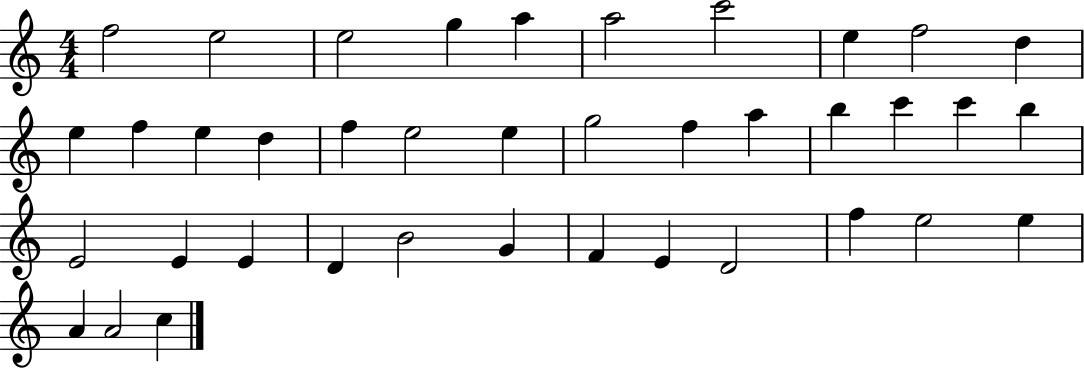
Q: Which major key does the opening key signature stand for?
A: C major